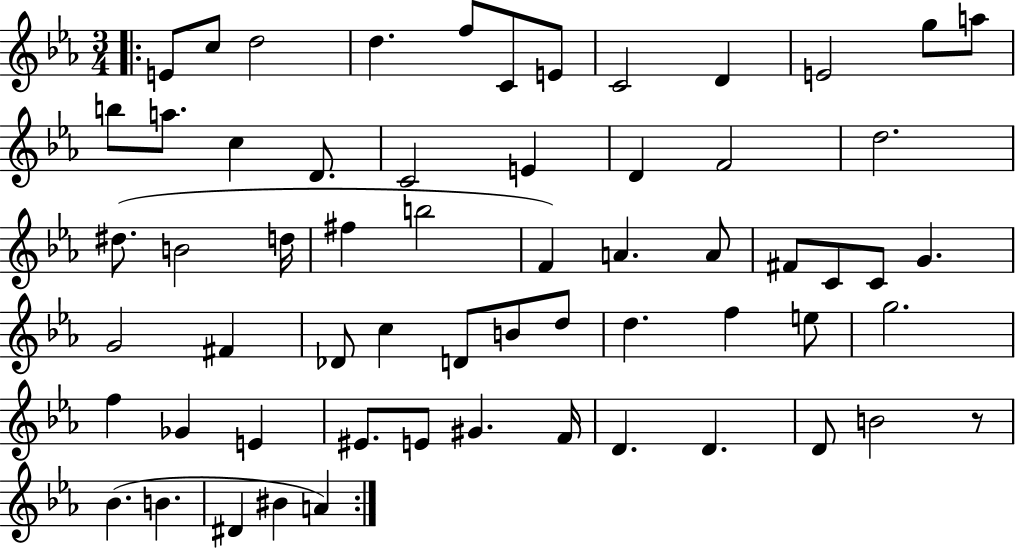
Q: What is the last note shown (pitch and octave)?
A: A4